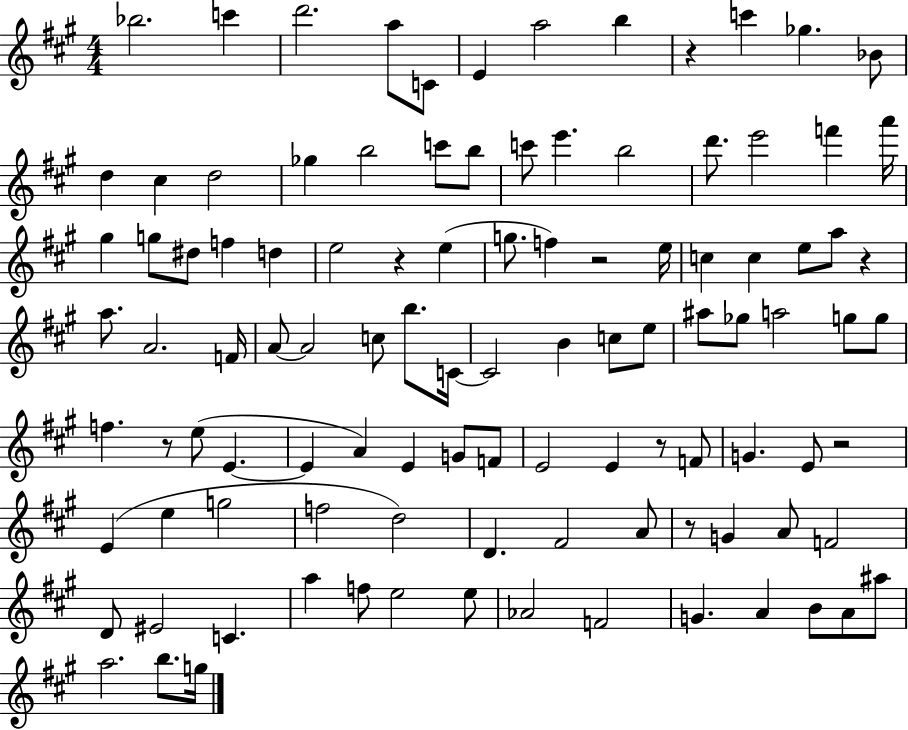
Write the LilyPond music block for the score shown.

{
  \clef treble
  \numericTimeSignature
  \time 4/4
  \key a \major
  bes''2. c'''4 | d'''2. a''8 c'8 | e'4 a''2 b''4 | r4 c'''4 ges''4. bes'8 | \break d''4 cis''4 d''2 | ges''4 b''2 c'''8 b''8 | c'''8 e'''4. b''2 | d'''8. e'''2 f'''4 a'''16 | \break gis''4 g''8 dis''8 f''4 d''4 | e''2 r4 e''4( | g''8. f''4) r2 e''16 | c''4 c''4 e''8 a''8 r4 | \break a''8. a'2. f'16 | a'8~ a'2 c''8 b''8. c'16~ | c'2 b'4 c''8 e''8 | ais''8 ges''8 a''2 g''8 g''8 | \break f''4. r8 e''8( e'4.~ | e'4 a'4) e'4 g'8 f'8 | e'2 e'4 r8 f'8 | g'4. e'8 r2 | \break e'4( e''4 g''2 | f''2 d''2) | d'4. fis'2 a'8 | r8 g'4 a'8 f'2 | \break d'8 eis'2 c'4. | a''4 f''8 e''2 e''8 | aes'2 f'2 | g'4. a'4 b'8 a'8 ais''8 | \break a''2. b''8. g''16 | \bar "|."
}